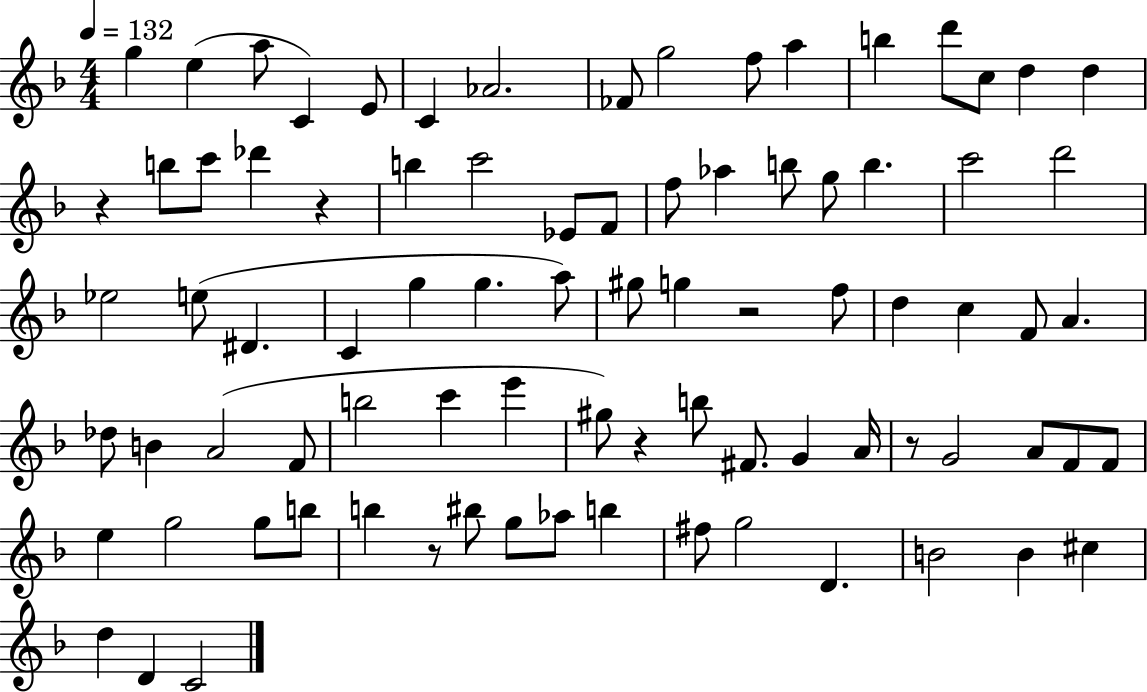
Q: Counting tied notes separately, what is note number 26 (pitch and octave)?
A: B5